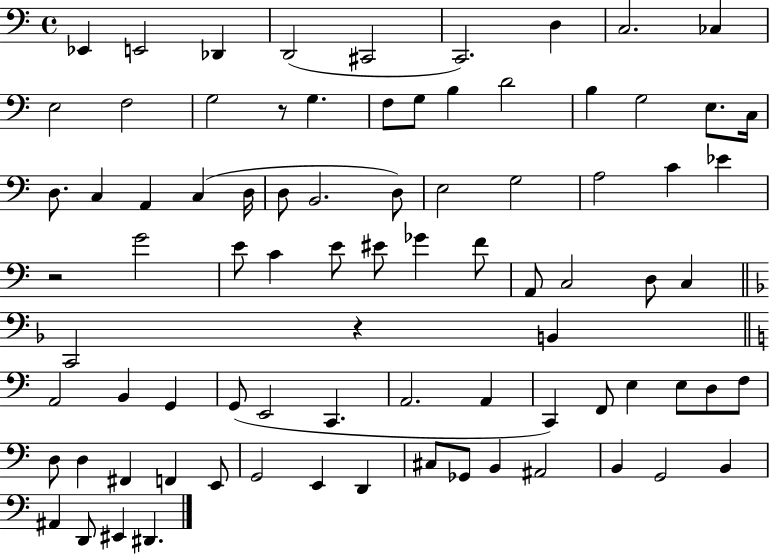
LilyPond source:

{
  \clef bass
  \time 4/4
  \defaultTimeSignature
  \key c \major
  ees,4 e,2 des,4 | d,2( cis,2 | c,2.) d4 | c2. ces4 | \break e2 f2 | g2 r8 g4. | f8 g8 b4 d'2 | b4 g2 e8. c16 | \break d8. c4 a,4 c4( d16 | d8 b,2. d8) | e2 g2 | a2 c'4 ees'4 | \break r2 g'2 | e'8 c'4 e'8 eis'8 ges'4 f'8 | a,8 c2 d8 c4 | \bar "||" \break \key d \minor c,2 r4 b,4 | \bar "||" \break \key c \major a,2 b,4 g,4 | g,8( e,2 c,4. | a,2. a,4 | c,4) f,8 e4 e8 d8 f8 | \break d8 d4 fis,4 f,4 e,8 | g,2 e,4 d,4 | cis8 ges,8 b,4 ais,2 | b,4 g,2 b,4 | \break ais,4 d,8 eis,4 dis,4. | \bar "|."
}